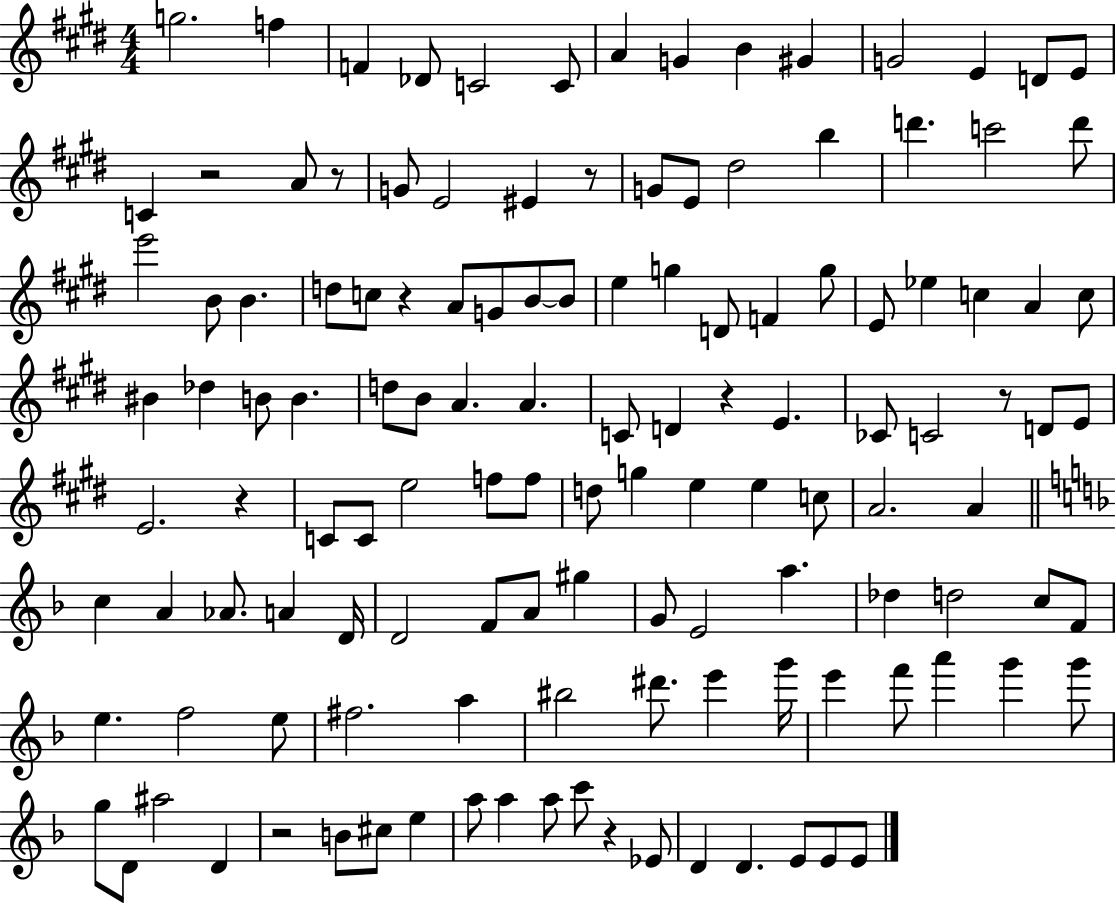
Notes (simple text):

G5/h. F5/q F4/q Db4/e C4/h C4/e A4/q G4/q B4/q G#4/q G4/h E4/q D4/e E4/e C4/q R/h A4/e R/e G4/e E4/h E#4/q R/e G4/e E4/e D#5/h B5/q D6/q. C6/h D6/e E6/h B4/e B4/q. D5/e C5/e R/q A4/e G4/e B4/e B4/e E5/q G5/q D4/e F4/q G5/e E4/e Eb5/q C5/q A4/q C5/e B#4/q Db5/q B4/e B4/q. D5/e B4/e A4/q. A4/q. C4/e D4/q R/q E4/q. Cb4/e C4/h R/e D4/e E4/e E4/h. R/q C4/e C4/e E5/h F5/e F5/e D5/e G5/q E5/q E5/q C5/e A4/h. A4/q C5/q A4/q Ab4/e. A4/q D4/s D4/h F4/e A4/e G#5/q G4/e E4/h A5/q. Db5/q D5/h C5/e F4/e E5/q. F5/h E5/e F#5/h. A5/q B#5/h D#6/e. E6/q G6/s E6/q F6/e A6/q G6/q G6/e G5/e D4/e A#5/h D4/q R/h B4/e C#5/e E5/q A5/e A5/q A5/e C6/e R/q Eb4/e D4/q D4/q. E4/e E4/e E4/e